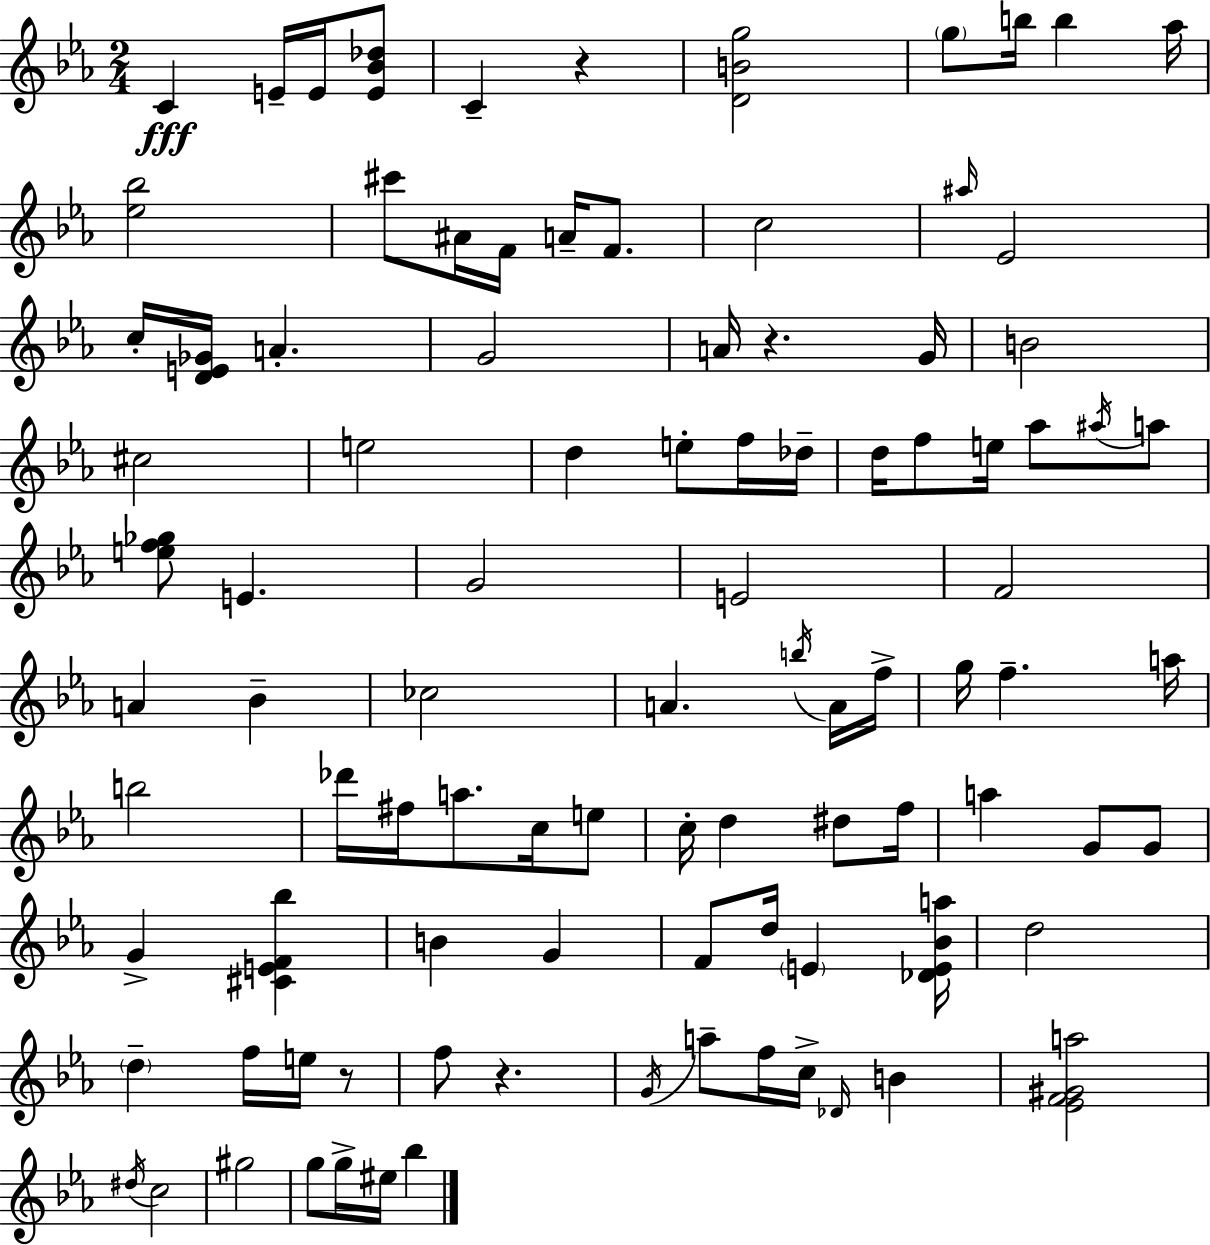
{
  \clef treble
  \numericTimeSignature
  \time 2/4
  \key c \minor
  c'4\fff e'16-- e'16 <e' bes' des''>8 | c'4-- r4 | <d' b' g''>2 | \parenthesize g''8 b''16 b''4 aes''16 | \break <ees'' bes''>2 | cis'''8 ais'16 f'16 a'16-- f'8. | c''2 | \grace { ais''16 } ees'2 | \break c''16-. <d' e' ges'>16 a'4.-. | g'2 | a'16 r4. g'16 | b'2 | \break cis''2 | e''2 | d''4 e''8-. f''16 des''16-- | d''16 f''8 e''16 aes''8 \acciaccatura { ais''16 } a''8 | \break <e'' f'' ges''>8 e'4. | g'2 | e'2 | f'2 | \break a'4 bes'4-- | ces''2 | a'4. \acciaccatura { b''16 } a'16 f''16-> | g''16 f''4.-- a''16 | \break b''2 | des'''16 fis''16 a''8. c''16 e''8 | c''16-. d''4 dis''8 f''16 | a''4 g'8 g'8 | \break g'4-> <cis' e' f' bes''>4 | b'4 g'4 | f'8 d''16 \parenthesize e'4 <des' e' bes' a''>16 | d''2 | \break \parenthesize d''4-- f''16 e''16 r8 | f''8 r4. | \acciaccatura { g'16 } a''8-- f''16 c''16-> \grace { des'16 } b'4 | <ees' f' gis' a''>2 | \break \acciaccatura { dis''16 } c''2 | gis''2 | g''8 g''16-> eis''16 bes''4 | \bar "|."
}